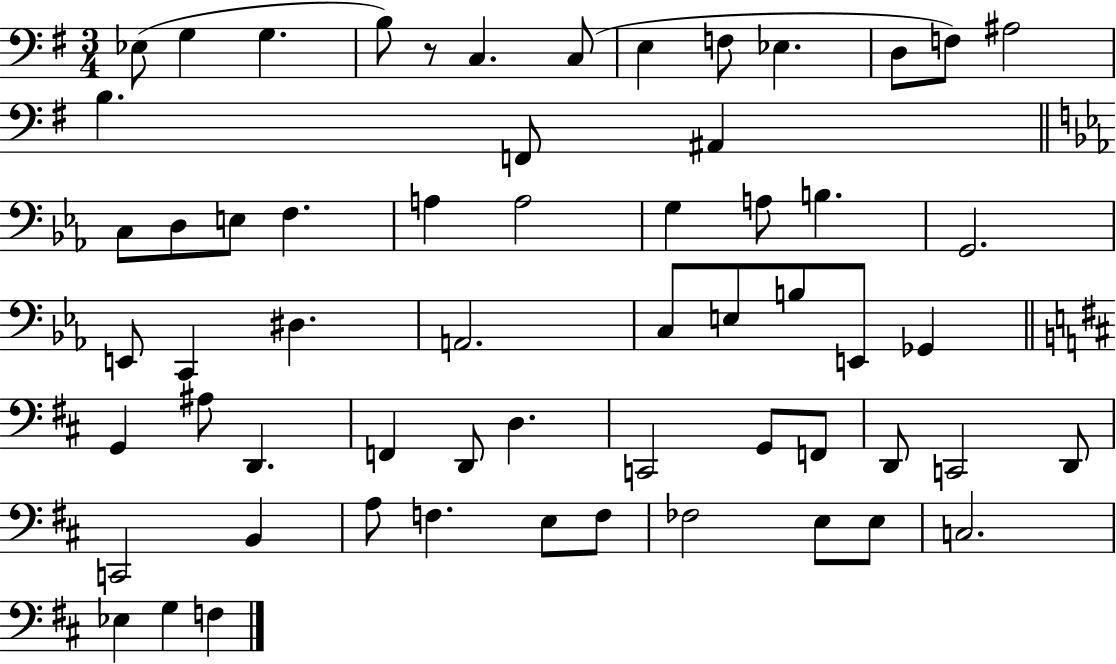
{
  \clef bass
  \numericTimeSignature
  \time 3/4
  \key g \major
  ees8( g4 g4. | b8) r8 c4. c8( | e4 f8 ees4. | d8 f8) ais2 | \break b4. f,8 ais,4 | \bar "||" \break \key c \minor c8 d8 e8 f4. | a4 a2 | g4 a8 b4. | g,2. | \break e,8 c,4 dis4. | a,2. | c8 e8 b8 e,8 ges,4 | \bar "||" \break \key b \minor g,4 ais8 d,4. | f,4 d,8 d4. | c,2 g,8 f,8 | d,8 c,2 d,8 | \break c,2 b,4 | a8 f4. e8 f8 | fes2 e8 e8 | c2. | \break ees4 g4 f4 | \bar "|."
}